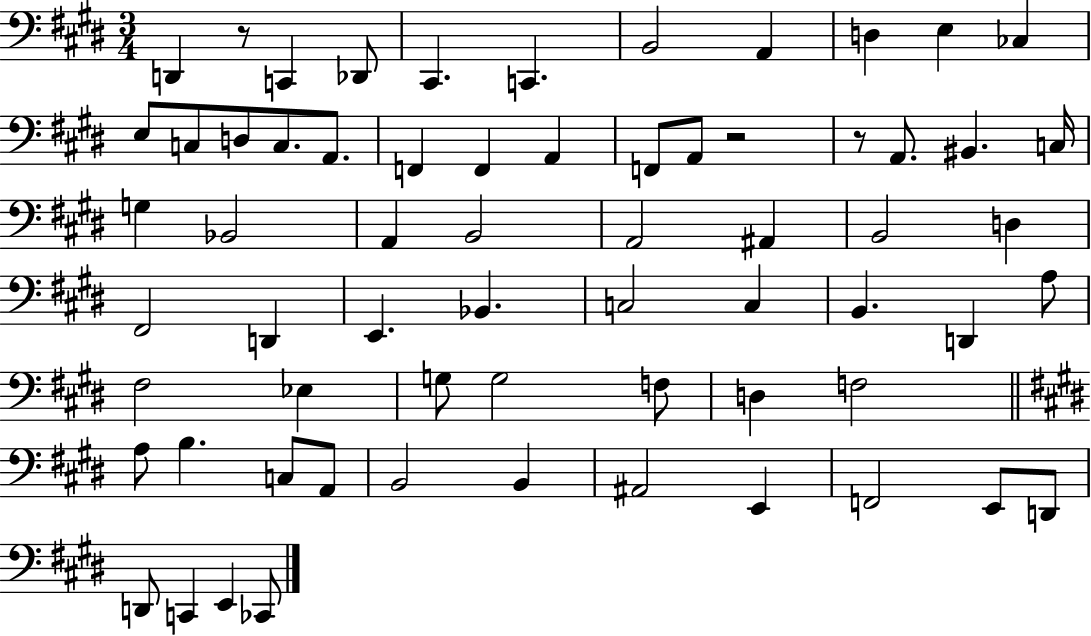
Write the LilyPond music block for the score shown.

{
  \clef bass
  \numericTimeSignature
  \time 3/4
  \key e \major
  d,4 r8 c,4 des,8 | cis,4. c,4. | b,2 a,4 | d4 e4 ces4 | \break e8 c8 d8 c8. a,8. | f,4 f,4 a,4 | f,8 a,8 r2 | r8 a,8. bis,4. c16 | \break g4 bes,2 | a,4 b,2 | a,2 ais,4 | b,2 d4 | \break fis,2 d,4 | e,4. bes,4. | c2 c4 | b,4. d,4 a8 | \break fis2 ees4 | g8 g2 f8 | d4 f2 | \bar "||" \break \key e \major a8 b4. c8 a,8 | b,2 b,4 | ais,2 e,4 | f,2 e,8 d,8 | \break d,8 c,4 e,4 ces,8 | \bar "|."
}